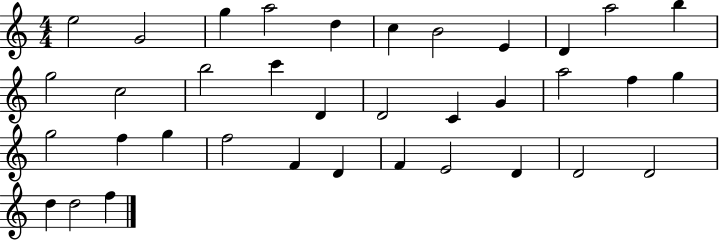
E5/h G4/h G5/q A5/h D5/q C5/q B4/h E4/q D4/q A5/h B5/q G5/h C5/h B5/h C6/q D4/q D4/h C4/q G4/q A5/h F5/q G5/q G5/h F5/q G5/q F5/h F4/q D4/q F4/q E4/h D4/q D4/h D4/h D5/q D5/h F5/q